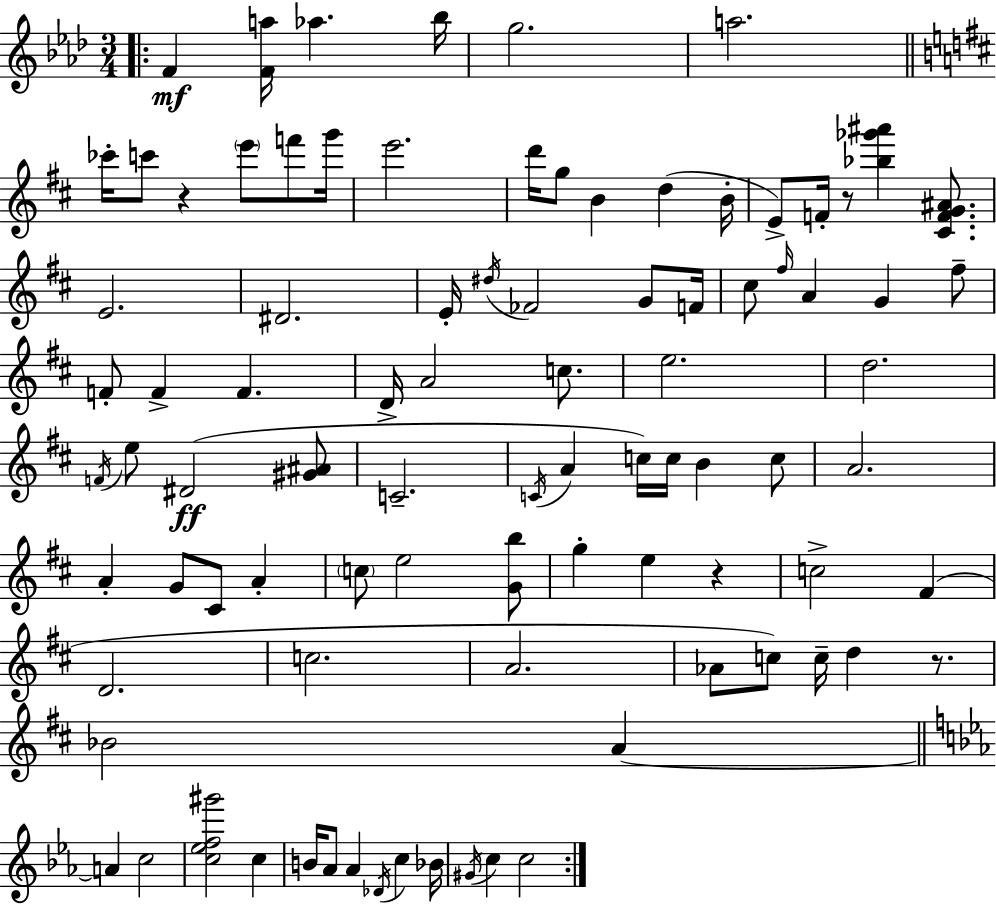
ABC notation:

X:1
T:
M:3/4
L:1/8
K:Fm
|: !mf!F2 [F=a]/2 _a3 b/2 | g6 | =a6 ||
K:D
._c'/2 =c' z2 e' =f' g'/2 | e'6 | d'/2 g B2 (d2 .B/2 | !accent!E) .=F/2 z [_b_g'^a']2 [C=F=G^A]3/2 |
E6 | ^D6 | .E/2 {/^d/2} _F4 G =F/2 | c {f/2} A2 G2 !tenuto!f |
.=F !accent!=F2 =F3 | !accent!D/2 A4 =c3/2 | e6 | d6 |
{/=F/2} e (!ff!^D4 [^G^A] | !tenuto!=C6 | {/=C/2} A2 =c/2) =c/2 B2 =c | A6 |
.A2 G C .A2 | =c e4 [Gb] | .g2 e2 z2 | !accent!=c4 (F2 |
D6 | =c6 | A6 | _A =c) !tenuto!=c/2 d2 z3/2 |
_B4 A2- ||
K:Cm
=A2 c4 | [cef^g']4 c2 | =B/2 A A2 {/_D/2} c2 _B/2 | {/^G/2} c2 c4 :|